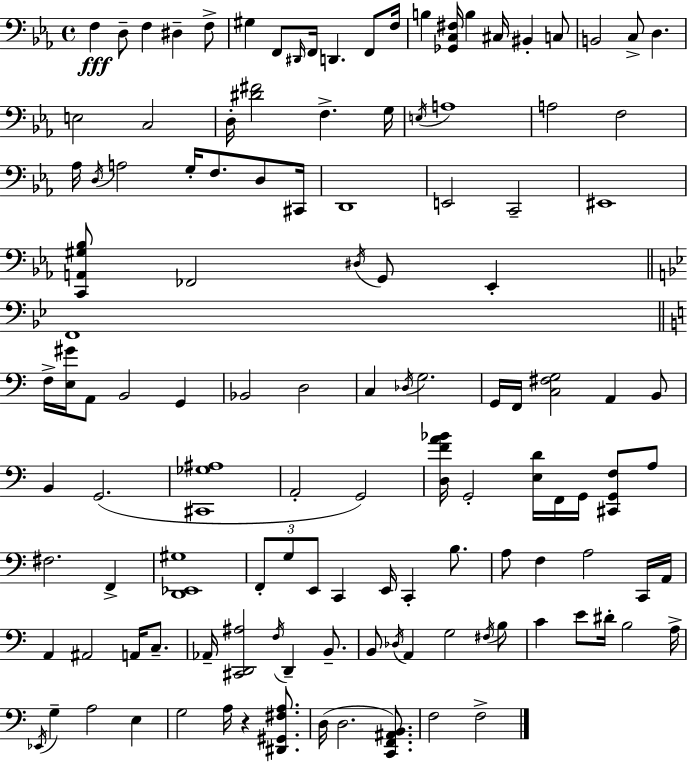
{
  \clef bass
  \time 4/4
  \defaultTimeSignature
  \key c \minor
  f4\fff d8-- f4 dis4-- f8-> | gis4 f,8 \grace { dis,16 } f,16 d,4. f,8 f16 | b4 <ges, c fis>16 b4 cis16 bis,4-. c8 | b,2 c8-> d4. | \break e2 c2 | d16-. <dis' fis'>2 f4.-> g16 | \acciaccatura { e16 } a1 | a2 f2 | \break aes16 \acciaccatura { d16 } a2 g16-. f8. d8 cis,16 | d,1 | e,2 c,2-- | eis,1 | \break <c, a, gis bes>8 fes,2 \acciaccatura { dis16 } g,8 ees,4-. | \bar "||" \break \key g \minor f,1 | \bar "||" \break \key a \minor f16-> <e gis'>16 a,8 b,2 g,4 | bes,2 d2 | c4 \acciaccatura { des16 } g2. | g,16 f,16 <c fis g>2 a,4 b,8 | \break b,4 g,2.( | <cis, ges ais>1 | a,2-. g,2) | <d f' a' bes'>16 g,2-. <e d'>16 f,16 g,16 <cis, g, f>8 a8 | \break fis2. f,4-> | <d, ees, gis>1 | \tuplet 3/2 { f,8-. g8 e,8 } c,4 e,16 c,4-. b8. | a8 f4 a2 c,16 a,16 | \break a,4 ais,2 a,16 c8.-- | aes,16-- <cis, d, ais>2 \acciaccatura { f16 } d,4-- b,8.-- | b,8 \acciaccatura { des16 } a,4 g2 \acciaccatura { fis16 } b8 | c'4 e'8 dis'16-. b2 a16-> | \break \acciaccatura { ees,16 } g4-- a2 e4 | g2 a16 r4 <dis, gis, fis a>8. | d16( d2. <c, f, ais, b,>8.) | f2 f2-> | \break \bar "|."
}